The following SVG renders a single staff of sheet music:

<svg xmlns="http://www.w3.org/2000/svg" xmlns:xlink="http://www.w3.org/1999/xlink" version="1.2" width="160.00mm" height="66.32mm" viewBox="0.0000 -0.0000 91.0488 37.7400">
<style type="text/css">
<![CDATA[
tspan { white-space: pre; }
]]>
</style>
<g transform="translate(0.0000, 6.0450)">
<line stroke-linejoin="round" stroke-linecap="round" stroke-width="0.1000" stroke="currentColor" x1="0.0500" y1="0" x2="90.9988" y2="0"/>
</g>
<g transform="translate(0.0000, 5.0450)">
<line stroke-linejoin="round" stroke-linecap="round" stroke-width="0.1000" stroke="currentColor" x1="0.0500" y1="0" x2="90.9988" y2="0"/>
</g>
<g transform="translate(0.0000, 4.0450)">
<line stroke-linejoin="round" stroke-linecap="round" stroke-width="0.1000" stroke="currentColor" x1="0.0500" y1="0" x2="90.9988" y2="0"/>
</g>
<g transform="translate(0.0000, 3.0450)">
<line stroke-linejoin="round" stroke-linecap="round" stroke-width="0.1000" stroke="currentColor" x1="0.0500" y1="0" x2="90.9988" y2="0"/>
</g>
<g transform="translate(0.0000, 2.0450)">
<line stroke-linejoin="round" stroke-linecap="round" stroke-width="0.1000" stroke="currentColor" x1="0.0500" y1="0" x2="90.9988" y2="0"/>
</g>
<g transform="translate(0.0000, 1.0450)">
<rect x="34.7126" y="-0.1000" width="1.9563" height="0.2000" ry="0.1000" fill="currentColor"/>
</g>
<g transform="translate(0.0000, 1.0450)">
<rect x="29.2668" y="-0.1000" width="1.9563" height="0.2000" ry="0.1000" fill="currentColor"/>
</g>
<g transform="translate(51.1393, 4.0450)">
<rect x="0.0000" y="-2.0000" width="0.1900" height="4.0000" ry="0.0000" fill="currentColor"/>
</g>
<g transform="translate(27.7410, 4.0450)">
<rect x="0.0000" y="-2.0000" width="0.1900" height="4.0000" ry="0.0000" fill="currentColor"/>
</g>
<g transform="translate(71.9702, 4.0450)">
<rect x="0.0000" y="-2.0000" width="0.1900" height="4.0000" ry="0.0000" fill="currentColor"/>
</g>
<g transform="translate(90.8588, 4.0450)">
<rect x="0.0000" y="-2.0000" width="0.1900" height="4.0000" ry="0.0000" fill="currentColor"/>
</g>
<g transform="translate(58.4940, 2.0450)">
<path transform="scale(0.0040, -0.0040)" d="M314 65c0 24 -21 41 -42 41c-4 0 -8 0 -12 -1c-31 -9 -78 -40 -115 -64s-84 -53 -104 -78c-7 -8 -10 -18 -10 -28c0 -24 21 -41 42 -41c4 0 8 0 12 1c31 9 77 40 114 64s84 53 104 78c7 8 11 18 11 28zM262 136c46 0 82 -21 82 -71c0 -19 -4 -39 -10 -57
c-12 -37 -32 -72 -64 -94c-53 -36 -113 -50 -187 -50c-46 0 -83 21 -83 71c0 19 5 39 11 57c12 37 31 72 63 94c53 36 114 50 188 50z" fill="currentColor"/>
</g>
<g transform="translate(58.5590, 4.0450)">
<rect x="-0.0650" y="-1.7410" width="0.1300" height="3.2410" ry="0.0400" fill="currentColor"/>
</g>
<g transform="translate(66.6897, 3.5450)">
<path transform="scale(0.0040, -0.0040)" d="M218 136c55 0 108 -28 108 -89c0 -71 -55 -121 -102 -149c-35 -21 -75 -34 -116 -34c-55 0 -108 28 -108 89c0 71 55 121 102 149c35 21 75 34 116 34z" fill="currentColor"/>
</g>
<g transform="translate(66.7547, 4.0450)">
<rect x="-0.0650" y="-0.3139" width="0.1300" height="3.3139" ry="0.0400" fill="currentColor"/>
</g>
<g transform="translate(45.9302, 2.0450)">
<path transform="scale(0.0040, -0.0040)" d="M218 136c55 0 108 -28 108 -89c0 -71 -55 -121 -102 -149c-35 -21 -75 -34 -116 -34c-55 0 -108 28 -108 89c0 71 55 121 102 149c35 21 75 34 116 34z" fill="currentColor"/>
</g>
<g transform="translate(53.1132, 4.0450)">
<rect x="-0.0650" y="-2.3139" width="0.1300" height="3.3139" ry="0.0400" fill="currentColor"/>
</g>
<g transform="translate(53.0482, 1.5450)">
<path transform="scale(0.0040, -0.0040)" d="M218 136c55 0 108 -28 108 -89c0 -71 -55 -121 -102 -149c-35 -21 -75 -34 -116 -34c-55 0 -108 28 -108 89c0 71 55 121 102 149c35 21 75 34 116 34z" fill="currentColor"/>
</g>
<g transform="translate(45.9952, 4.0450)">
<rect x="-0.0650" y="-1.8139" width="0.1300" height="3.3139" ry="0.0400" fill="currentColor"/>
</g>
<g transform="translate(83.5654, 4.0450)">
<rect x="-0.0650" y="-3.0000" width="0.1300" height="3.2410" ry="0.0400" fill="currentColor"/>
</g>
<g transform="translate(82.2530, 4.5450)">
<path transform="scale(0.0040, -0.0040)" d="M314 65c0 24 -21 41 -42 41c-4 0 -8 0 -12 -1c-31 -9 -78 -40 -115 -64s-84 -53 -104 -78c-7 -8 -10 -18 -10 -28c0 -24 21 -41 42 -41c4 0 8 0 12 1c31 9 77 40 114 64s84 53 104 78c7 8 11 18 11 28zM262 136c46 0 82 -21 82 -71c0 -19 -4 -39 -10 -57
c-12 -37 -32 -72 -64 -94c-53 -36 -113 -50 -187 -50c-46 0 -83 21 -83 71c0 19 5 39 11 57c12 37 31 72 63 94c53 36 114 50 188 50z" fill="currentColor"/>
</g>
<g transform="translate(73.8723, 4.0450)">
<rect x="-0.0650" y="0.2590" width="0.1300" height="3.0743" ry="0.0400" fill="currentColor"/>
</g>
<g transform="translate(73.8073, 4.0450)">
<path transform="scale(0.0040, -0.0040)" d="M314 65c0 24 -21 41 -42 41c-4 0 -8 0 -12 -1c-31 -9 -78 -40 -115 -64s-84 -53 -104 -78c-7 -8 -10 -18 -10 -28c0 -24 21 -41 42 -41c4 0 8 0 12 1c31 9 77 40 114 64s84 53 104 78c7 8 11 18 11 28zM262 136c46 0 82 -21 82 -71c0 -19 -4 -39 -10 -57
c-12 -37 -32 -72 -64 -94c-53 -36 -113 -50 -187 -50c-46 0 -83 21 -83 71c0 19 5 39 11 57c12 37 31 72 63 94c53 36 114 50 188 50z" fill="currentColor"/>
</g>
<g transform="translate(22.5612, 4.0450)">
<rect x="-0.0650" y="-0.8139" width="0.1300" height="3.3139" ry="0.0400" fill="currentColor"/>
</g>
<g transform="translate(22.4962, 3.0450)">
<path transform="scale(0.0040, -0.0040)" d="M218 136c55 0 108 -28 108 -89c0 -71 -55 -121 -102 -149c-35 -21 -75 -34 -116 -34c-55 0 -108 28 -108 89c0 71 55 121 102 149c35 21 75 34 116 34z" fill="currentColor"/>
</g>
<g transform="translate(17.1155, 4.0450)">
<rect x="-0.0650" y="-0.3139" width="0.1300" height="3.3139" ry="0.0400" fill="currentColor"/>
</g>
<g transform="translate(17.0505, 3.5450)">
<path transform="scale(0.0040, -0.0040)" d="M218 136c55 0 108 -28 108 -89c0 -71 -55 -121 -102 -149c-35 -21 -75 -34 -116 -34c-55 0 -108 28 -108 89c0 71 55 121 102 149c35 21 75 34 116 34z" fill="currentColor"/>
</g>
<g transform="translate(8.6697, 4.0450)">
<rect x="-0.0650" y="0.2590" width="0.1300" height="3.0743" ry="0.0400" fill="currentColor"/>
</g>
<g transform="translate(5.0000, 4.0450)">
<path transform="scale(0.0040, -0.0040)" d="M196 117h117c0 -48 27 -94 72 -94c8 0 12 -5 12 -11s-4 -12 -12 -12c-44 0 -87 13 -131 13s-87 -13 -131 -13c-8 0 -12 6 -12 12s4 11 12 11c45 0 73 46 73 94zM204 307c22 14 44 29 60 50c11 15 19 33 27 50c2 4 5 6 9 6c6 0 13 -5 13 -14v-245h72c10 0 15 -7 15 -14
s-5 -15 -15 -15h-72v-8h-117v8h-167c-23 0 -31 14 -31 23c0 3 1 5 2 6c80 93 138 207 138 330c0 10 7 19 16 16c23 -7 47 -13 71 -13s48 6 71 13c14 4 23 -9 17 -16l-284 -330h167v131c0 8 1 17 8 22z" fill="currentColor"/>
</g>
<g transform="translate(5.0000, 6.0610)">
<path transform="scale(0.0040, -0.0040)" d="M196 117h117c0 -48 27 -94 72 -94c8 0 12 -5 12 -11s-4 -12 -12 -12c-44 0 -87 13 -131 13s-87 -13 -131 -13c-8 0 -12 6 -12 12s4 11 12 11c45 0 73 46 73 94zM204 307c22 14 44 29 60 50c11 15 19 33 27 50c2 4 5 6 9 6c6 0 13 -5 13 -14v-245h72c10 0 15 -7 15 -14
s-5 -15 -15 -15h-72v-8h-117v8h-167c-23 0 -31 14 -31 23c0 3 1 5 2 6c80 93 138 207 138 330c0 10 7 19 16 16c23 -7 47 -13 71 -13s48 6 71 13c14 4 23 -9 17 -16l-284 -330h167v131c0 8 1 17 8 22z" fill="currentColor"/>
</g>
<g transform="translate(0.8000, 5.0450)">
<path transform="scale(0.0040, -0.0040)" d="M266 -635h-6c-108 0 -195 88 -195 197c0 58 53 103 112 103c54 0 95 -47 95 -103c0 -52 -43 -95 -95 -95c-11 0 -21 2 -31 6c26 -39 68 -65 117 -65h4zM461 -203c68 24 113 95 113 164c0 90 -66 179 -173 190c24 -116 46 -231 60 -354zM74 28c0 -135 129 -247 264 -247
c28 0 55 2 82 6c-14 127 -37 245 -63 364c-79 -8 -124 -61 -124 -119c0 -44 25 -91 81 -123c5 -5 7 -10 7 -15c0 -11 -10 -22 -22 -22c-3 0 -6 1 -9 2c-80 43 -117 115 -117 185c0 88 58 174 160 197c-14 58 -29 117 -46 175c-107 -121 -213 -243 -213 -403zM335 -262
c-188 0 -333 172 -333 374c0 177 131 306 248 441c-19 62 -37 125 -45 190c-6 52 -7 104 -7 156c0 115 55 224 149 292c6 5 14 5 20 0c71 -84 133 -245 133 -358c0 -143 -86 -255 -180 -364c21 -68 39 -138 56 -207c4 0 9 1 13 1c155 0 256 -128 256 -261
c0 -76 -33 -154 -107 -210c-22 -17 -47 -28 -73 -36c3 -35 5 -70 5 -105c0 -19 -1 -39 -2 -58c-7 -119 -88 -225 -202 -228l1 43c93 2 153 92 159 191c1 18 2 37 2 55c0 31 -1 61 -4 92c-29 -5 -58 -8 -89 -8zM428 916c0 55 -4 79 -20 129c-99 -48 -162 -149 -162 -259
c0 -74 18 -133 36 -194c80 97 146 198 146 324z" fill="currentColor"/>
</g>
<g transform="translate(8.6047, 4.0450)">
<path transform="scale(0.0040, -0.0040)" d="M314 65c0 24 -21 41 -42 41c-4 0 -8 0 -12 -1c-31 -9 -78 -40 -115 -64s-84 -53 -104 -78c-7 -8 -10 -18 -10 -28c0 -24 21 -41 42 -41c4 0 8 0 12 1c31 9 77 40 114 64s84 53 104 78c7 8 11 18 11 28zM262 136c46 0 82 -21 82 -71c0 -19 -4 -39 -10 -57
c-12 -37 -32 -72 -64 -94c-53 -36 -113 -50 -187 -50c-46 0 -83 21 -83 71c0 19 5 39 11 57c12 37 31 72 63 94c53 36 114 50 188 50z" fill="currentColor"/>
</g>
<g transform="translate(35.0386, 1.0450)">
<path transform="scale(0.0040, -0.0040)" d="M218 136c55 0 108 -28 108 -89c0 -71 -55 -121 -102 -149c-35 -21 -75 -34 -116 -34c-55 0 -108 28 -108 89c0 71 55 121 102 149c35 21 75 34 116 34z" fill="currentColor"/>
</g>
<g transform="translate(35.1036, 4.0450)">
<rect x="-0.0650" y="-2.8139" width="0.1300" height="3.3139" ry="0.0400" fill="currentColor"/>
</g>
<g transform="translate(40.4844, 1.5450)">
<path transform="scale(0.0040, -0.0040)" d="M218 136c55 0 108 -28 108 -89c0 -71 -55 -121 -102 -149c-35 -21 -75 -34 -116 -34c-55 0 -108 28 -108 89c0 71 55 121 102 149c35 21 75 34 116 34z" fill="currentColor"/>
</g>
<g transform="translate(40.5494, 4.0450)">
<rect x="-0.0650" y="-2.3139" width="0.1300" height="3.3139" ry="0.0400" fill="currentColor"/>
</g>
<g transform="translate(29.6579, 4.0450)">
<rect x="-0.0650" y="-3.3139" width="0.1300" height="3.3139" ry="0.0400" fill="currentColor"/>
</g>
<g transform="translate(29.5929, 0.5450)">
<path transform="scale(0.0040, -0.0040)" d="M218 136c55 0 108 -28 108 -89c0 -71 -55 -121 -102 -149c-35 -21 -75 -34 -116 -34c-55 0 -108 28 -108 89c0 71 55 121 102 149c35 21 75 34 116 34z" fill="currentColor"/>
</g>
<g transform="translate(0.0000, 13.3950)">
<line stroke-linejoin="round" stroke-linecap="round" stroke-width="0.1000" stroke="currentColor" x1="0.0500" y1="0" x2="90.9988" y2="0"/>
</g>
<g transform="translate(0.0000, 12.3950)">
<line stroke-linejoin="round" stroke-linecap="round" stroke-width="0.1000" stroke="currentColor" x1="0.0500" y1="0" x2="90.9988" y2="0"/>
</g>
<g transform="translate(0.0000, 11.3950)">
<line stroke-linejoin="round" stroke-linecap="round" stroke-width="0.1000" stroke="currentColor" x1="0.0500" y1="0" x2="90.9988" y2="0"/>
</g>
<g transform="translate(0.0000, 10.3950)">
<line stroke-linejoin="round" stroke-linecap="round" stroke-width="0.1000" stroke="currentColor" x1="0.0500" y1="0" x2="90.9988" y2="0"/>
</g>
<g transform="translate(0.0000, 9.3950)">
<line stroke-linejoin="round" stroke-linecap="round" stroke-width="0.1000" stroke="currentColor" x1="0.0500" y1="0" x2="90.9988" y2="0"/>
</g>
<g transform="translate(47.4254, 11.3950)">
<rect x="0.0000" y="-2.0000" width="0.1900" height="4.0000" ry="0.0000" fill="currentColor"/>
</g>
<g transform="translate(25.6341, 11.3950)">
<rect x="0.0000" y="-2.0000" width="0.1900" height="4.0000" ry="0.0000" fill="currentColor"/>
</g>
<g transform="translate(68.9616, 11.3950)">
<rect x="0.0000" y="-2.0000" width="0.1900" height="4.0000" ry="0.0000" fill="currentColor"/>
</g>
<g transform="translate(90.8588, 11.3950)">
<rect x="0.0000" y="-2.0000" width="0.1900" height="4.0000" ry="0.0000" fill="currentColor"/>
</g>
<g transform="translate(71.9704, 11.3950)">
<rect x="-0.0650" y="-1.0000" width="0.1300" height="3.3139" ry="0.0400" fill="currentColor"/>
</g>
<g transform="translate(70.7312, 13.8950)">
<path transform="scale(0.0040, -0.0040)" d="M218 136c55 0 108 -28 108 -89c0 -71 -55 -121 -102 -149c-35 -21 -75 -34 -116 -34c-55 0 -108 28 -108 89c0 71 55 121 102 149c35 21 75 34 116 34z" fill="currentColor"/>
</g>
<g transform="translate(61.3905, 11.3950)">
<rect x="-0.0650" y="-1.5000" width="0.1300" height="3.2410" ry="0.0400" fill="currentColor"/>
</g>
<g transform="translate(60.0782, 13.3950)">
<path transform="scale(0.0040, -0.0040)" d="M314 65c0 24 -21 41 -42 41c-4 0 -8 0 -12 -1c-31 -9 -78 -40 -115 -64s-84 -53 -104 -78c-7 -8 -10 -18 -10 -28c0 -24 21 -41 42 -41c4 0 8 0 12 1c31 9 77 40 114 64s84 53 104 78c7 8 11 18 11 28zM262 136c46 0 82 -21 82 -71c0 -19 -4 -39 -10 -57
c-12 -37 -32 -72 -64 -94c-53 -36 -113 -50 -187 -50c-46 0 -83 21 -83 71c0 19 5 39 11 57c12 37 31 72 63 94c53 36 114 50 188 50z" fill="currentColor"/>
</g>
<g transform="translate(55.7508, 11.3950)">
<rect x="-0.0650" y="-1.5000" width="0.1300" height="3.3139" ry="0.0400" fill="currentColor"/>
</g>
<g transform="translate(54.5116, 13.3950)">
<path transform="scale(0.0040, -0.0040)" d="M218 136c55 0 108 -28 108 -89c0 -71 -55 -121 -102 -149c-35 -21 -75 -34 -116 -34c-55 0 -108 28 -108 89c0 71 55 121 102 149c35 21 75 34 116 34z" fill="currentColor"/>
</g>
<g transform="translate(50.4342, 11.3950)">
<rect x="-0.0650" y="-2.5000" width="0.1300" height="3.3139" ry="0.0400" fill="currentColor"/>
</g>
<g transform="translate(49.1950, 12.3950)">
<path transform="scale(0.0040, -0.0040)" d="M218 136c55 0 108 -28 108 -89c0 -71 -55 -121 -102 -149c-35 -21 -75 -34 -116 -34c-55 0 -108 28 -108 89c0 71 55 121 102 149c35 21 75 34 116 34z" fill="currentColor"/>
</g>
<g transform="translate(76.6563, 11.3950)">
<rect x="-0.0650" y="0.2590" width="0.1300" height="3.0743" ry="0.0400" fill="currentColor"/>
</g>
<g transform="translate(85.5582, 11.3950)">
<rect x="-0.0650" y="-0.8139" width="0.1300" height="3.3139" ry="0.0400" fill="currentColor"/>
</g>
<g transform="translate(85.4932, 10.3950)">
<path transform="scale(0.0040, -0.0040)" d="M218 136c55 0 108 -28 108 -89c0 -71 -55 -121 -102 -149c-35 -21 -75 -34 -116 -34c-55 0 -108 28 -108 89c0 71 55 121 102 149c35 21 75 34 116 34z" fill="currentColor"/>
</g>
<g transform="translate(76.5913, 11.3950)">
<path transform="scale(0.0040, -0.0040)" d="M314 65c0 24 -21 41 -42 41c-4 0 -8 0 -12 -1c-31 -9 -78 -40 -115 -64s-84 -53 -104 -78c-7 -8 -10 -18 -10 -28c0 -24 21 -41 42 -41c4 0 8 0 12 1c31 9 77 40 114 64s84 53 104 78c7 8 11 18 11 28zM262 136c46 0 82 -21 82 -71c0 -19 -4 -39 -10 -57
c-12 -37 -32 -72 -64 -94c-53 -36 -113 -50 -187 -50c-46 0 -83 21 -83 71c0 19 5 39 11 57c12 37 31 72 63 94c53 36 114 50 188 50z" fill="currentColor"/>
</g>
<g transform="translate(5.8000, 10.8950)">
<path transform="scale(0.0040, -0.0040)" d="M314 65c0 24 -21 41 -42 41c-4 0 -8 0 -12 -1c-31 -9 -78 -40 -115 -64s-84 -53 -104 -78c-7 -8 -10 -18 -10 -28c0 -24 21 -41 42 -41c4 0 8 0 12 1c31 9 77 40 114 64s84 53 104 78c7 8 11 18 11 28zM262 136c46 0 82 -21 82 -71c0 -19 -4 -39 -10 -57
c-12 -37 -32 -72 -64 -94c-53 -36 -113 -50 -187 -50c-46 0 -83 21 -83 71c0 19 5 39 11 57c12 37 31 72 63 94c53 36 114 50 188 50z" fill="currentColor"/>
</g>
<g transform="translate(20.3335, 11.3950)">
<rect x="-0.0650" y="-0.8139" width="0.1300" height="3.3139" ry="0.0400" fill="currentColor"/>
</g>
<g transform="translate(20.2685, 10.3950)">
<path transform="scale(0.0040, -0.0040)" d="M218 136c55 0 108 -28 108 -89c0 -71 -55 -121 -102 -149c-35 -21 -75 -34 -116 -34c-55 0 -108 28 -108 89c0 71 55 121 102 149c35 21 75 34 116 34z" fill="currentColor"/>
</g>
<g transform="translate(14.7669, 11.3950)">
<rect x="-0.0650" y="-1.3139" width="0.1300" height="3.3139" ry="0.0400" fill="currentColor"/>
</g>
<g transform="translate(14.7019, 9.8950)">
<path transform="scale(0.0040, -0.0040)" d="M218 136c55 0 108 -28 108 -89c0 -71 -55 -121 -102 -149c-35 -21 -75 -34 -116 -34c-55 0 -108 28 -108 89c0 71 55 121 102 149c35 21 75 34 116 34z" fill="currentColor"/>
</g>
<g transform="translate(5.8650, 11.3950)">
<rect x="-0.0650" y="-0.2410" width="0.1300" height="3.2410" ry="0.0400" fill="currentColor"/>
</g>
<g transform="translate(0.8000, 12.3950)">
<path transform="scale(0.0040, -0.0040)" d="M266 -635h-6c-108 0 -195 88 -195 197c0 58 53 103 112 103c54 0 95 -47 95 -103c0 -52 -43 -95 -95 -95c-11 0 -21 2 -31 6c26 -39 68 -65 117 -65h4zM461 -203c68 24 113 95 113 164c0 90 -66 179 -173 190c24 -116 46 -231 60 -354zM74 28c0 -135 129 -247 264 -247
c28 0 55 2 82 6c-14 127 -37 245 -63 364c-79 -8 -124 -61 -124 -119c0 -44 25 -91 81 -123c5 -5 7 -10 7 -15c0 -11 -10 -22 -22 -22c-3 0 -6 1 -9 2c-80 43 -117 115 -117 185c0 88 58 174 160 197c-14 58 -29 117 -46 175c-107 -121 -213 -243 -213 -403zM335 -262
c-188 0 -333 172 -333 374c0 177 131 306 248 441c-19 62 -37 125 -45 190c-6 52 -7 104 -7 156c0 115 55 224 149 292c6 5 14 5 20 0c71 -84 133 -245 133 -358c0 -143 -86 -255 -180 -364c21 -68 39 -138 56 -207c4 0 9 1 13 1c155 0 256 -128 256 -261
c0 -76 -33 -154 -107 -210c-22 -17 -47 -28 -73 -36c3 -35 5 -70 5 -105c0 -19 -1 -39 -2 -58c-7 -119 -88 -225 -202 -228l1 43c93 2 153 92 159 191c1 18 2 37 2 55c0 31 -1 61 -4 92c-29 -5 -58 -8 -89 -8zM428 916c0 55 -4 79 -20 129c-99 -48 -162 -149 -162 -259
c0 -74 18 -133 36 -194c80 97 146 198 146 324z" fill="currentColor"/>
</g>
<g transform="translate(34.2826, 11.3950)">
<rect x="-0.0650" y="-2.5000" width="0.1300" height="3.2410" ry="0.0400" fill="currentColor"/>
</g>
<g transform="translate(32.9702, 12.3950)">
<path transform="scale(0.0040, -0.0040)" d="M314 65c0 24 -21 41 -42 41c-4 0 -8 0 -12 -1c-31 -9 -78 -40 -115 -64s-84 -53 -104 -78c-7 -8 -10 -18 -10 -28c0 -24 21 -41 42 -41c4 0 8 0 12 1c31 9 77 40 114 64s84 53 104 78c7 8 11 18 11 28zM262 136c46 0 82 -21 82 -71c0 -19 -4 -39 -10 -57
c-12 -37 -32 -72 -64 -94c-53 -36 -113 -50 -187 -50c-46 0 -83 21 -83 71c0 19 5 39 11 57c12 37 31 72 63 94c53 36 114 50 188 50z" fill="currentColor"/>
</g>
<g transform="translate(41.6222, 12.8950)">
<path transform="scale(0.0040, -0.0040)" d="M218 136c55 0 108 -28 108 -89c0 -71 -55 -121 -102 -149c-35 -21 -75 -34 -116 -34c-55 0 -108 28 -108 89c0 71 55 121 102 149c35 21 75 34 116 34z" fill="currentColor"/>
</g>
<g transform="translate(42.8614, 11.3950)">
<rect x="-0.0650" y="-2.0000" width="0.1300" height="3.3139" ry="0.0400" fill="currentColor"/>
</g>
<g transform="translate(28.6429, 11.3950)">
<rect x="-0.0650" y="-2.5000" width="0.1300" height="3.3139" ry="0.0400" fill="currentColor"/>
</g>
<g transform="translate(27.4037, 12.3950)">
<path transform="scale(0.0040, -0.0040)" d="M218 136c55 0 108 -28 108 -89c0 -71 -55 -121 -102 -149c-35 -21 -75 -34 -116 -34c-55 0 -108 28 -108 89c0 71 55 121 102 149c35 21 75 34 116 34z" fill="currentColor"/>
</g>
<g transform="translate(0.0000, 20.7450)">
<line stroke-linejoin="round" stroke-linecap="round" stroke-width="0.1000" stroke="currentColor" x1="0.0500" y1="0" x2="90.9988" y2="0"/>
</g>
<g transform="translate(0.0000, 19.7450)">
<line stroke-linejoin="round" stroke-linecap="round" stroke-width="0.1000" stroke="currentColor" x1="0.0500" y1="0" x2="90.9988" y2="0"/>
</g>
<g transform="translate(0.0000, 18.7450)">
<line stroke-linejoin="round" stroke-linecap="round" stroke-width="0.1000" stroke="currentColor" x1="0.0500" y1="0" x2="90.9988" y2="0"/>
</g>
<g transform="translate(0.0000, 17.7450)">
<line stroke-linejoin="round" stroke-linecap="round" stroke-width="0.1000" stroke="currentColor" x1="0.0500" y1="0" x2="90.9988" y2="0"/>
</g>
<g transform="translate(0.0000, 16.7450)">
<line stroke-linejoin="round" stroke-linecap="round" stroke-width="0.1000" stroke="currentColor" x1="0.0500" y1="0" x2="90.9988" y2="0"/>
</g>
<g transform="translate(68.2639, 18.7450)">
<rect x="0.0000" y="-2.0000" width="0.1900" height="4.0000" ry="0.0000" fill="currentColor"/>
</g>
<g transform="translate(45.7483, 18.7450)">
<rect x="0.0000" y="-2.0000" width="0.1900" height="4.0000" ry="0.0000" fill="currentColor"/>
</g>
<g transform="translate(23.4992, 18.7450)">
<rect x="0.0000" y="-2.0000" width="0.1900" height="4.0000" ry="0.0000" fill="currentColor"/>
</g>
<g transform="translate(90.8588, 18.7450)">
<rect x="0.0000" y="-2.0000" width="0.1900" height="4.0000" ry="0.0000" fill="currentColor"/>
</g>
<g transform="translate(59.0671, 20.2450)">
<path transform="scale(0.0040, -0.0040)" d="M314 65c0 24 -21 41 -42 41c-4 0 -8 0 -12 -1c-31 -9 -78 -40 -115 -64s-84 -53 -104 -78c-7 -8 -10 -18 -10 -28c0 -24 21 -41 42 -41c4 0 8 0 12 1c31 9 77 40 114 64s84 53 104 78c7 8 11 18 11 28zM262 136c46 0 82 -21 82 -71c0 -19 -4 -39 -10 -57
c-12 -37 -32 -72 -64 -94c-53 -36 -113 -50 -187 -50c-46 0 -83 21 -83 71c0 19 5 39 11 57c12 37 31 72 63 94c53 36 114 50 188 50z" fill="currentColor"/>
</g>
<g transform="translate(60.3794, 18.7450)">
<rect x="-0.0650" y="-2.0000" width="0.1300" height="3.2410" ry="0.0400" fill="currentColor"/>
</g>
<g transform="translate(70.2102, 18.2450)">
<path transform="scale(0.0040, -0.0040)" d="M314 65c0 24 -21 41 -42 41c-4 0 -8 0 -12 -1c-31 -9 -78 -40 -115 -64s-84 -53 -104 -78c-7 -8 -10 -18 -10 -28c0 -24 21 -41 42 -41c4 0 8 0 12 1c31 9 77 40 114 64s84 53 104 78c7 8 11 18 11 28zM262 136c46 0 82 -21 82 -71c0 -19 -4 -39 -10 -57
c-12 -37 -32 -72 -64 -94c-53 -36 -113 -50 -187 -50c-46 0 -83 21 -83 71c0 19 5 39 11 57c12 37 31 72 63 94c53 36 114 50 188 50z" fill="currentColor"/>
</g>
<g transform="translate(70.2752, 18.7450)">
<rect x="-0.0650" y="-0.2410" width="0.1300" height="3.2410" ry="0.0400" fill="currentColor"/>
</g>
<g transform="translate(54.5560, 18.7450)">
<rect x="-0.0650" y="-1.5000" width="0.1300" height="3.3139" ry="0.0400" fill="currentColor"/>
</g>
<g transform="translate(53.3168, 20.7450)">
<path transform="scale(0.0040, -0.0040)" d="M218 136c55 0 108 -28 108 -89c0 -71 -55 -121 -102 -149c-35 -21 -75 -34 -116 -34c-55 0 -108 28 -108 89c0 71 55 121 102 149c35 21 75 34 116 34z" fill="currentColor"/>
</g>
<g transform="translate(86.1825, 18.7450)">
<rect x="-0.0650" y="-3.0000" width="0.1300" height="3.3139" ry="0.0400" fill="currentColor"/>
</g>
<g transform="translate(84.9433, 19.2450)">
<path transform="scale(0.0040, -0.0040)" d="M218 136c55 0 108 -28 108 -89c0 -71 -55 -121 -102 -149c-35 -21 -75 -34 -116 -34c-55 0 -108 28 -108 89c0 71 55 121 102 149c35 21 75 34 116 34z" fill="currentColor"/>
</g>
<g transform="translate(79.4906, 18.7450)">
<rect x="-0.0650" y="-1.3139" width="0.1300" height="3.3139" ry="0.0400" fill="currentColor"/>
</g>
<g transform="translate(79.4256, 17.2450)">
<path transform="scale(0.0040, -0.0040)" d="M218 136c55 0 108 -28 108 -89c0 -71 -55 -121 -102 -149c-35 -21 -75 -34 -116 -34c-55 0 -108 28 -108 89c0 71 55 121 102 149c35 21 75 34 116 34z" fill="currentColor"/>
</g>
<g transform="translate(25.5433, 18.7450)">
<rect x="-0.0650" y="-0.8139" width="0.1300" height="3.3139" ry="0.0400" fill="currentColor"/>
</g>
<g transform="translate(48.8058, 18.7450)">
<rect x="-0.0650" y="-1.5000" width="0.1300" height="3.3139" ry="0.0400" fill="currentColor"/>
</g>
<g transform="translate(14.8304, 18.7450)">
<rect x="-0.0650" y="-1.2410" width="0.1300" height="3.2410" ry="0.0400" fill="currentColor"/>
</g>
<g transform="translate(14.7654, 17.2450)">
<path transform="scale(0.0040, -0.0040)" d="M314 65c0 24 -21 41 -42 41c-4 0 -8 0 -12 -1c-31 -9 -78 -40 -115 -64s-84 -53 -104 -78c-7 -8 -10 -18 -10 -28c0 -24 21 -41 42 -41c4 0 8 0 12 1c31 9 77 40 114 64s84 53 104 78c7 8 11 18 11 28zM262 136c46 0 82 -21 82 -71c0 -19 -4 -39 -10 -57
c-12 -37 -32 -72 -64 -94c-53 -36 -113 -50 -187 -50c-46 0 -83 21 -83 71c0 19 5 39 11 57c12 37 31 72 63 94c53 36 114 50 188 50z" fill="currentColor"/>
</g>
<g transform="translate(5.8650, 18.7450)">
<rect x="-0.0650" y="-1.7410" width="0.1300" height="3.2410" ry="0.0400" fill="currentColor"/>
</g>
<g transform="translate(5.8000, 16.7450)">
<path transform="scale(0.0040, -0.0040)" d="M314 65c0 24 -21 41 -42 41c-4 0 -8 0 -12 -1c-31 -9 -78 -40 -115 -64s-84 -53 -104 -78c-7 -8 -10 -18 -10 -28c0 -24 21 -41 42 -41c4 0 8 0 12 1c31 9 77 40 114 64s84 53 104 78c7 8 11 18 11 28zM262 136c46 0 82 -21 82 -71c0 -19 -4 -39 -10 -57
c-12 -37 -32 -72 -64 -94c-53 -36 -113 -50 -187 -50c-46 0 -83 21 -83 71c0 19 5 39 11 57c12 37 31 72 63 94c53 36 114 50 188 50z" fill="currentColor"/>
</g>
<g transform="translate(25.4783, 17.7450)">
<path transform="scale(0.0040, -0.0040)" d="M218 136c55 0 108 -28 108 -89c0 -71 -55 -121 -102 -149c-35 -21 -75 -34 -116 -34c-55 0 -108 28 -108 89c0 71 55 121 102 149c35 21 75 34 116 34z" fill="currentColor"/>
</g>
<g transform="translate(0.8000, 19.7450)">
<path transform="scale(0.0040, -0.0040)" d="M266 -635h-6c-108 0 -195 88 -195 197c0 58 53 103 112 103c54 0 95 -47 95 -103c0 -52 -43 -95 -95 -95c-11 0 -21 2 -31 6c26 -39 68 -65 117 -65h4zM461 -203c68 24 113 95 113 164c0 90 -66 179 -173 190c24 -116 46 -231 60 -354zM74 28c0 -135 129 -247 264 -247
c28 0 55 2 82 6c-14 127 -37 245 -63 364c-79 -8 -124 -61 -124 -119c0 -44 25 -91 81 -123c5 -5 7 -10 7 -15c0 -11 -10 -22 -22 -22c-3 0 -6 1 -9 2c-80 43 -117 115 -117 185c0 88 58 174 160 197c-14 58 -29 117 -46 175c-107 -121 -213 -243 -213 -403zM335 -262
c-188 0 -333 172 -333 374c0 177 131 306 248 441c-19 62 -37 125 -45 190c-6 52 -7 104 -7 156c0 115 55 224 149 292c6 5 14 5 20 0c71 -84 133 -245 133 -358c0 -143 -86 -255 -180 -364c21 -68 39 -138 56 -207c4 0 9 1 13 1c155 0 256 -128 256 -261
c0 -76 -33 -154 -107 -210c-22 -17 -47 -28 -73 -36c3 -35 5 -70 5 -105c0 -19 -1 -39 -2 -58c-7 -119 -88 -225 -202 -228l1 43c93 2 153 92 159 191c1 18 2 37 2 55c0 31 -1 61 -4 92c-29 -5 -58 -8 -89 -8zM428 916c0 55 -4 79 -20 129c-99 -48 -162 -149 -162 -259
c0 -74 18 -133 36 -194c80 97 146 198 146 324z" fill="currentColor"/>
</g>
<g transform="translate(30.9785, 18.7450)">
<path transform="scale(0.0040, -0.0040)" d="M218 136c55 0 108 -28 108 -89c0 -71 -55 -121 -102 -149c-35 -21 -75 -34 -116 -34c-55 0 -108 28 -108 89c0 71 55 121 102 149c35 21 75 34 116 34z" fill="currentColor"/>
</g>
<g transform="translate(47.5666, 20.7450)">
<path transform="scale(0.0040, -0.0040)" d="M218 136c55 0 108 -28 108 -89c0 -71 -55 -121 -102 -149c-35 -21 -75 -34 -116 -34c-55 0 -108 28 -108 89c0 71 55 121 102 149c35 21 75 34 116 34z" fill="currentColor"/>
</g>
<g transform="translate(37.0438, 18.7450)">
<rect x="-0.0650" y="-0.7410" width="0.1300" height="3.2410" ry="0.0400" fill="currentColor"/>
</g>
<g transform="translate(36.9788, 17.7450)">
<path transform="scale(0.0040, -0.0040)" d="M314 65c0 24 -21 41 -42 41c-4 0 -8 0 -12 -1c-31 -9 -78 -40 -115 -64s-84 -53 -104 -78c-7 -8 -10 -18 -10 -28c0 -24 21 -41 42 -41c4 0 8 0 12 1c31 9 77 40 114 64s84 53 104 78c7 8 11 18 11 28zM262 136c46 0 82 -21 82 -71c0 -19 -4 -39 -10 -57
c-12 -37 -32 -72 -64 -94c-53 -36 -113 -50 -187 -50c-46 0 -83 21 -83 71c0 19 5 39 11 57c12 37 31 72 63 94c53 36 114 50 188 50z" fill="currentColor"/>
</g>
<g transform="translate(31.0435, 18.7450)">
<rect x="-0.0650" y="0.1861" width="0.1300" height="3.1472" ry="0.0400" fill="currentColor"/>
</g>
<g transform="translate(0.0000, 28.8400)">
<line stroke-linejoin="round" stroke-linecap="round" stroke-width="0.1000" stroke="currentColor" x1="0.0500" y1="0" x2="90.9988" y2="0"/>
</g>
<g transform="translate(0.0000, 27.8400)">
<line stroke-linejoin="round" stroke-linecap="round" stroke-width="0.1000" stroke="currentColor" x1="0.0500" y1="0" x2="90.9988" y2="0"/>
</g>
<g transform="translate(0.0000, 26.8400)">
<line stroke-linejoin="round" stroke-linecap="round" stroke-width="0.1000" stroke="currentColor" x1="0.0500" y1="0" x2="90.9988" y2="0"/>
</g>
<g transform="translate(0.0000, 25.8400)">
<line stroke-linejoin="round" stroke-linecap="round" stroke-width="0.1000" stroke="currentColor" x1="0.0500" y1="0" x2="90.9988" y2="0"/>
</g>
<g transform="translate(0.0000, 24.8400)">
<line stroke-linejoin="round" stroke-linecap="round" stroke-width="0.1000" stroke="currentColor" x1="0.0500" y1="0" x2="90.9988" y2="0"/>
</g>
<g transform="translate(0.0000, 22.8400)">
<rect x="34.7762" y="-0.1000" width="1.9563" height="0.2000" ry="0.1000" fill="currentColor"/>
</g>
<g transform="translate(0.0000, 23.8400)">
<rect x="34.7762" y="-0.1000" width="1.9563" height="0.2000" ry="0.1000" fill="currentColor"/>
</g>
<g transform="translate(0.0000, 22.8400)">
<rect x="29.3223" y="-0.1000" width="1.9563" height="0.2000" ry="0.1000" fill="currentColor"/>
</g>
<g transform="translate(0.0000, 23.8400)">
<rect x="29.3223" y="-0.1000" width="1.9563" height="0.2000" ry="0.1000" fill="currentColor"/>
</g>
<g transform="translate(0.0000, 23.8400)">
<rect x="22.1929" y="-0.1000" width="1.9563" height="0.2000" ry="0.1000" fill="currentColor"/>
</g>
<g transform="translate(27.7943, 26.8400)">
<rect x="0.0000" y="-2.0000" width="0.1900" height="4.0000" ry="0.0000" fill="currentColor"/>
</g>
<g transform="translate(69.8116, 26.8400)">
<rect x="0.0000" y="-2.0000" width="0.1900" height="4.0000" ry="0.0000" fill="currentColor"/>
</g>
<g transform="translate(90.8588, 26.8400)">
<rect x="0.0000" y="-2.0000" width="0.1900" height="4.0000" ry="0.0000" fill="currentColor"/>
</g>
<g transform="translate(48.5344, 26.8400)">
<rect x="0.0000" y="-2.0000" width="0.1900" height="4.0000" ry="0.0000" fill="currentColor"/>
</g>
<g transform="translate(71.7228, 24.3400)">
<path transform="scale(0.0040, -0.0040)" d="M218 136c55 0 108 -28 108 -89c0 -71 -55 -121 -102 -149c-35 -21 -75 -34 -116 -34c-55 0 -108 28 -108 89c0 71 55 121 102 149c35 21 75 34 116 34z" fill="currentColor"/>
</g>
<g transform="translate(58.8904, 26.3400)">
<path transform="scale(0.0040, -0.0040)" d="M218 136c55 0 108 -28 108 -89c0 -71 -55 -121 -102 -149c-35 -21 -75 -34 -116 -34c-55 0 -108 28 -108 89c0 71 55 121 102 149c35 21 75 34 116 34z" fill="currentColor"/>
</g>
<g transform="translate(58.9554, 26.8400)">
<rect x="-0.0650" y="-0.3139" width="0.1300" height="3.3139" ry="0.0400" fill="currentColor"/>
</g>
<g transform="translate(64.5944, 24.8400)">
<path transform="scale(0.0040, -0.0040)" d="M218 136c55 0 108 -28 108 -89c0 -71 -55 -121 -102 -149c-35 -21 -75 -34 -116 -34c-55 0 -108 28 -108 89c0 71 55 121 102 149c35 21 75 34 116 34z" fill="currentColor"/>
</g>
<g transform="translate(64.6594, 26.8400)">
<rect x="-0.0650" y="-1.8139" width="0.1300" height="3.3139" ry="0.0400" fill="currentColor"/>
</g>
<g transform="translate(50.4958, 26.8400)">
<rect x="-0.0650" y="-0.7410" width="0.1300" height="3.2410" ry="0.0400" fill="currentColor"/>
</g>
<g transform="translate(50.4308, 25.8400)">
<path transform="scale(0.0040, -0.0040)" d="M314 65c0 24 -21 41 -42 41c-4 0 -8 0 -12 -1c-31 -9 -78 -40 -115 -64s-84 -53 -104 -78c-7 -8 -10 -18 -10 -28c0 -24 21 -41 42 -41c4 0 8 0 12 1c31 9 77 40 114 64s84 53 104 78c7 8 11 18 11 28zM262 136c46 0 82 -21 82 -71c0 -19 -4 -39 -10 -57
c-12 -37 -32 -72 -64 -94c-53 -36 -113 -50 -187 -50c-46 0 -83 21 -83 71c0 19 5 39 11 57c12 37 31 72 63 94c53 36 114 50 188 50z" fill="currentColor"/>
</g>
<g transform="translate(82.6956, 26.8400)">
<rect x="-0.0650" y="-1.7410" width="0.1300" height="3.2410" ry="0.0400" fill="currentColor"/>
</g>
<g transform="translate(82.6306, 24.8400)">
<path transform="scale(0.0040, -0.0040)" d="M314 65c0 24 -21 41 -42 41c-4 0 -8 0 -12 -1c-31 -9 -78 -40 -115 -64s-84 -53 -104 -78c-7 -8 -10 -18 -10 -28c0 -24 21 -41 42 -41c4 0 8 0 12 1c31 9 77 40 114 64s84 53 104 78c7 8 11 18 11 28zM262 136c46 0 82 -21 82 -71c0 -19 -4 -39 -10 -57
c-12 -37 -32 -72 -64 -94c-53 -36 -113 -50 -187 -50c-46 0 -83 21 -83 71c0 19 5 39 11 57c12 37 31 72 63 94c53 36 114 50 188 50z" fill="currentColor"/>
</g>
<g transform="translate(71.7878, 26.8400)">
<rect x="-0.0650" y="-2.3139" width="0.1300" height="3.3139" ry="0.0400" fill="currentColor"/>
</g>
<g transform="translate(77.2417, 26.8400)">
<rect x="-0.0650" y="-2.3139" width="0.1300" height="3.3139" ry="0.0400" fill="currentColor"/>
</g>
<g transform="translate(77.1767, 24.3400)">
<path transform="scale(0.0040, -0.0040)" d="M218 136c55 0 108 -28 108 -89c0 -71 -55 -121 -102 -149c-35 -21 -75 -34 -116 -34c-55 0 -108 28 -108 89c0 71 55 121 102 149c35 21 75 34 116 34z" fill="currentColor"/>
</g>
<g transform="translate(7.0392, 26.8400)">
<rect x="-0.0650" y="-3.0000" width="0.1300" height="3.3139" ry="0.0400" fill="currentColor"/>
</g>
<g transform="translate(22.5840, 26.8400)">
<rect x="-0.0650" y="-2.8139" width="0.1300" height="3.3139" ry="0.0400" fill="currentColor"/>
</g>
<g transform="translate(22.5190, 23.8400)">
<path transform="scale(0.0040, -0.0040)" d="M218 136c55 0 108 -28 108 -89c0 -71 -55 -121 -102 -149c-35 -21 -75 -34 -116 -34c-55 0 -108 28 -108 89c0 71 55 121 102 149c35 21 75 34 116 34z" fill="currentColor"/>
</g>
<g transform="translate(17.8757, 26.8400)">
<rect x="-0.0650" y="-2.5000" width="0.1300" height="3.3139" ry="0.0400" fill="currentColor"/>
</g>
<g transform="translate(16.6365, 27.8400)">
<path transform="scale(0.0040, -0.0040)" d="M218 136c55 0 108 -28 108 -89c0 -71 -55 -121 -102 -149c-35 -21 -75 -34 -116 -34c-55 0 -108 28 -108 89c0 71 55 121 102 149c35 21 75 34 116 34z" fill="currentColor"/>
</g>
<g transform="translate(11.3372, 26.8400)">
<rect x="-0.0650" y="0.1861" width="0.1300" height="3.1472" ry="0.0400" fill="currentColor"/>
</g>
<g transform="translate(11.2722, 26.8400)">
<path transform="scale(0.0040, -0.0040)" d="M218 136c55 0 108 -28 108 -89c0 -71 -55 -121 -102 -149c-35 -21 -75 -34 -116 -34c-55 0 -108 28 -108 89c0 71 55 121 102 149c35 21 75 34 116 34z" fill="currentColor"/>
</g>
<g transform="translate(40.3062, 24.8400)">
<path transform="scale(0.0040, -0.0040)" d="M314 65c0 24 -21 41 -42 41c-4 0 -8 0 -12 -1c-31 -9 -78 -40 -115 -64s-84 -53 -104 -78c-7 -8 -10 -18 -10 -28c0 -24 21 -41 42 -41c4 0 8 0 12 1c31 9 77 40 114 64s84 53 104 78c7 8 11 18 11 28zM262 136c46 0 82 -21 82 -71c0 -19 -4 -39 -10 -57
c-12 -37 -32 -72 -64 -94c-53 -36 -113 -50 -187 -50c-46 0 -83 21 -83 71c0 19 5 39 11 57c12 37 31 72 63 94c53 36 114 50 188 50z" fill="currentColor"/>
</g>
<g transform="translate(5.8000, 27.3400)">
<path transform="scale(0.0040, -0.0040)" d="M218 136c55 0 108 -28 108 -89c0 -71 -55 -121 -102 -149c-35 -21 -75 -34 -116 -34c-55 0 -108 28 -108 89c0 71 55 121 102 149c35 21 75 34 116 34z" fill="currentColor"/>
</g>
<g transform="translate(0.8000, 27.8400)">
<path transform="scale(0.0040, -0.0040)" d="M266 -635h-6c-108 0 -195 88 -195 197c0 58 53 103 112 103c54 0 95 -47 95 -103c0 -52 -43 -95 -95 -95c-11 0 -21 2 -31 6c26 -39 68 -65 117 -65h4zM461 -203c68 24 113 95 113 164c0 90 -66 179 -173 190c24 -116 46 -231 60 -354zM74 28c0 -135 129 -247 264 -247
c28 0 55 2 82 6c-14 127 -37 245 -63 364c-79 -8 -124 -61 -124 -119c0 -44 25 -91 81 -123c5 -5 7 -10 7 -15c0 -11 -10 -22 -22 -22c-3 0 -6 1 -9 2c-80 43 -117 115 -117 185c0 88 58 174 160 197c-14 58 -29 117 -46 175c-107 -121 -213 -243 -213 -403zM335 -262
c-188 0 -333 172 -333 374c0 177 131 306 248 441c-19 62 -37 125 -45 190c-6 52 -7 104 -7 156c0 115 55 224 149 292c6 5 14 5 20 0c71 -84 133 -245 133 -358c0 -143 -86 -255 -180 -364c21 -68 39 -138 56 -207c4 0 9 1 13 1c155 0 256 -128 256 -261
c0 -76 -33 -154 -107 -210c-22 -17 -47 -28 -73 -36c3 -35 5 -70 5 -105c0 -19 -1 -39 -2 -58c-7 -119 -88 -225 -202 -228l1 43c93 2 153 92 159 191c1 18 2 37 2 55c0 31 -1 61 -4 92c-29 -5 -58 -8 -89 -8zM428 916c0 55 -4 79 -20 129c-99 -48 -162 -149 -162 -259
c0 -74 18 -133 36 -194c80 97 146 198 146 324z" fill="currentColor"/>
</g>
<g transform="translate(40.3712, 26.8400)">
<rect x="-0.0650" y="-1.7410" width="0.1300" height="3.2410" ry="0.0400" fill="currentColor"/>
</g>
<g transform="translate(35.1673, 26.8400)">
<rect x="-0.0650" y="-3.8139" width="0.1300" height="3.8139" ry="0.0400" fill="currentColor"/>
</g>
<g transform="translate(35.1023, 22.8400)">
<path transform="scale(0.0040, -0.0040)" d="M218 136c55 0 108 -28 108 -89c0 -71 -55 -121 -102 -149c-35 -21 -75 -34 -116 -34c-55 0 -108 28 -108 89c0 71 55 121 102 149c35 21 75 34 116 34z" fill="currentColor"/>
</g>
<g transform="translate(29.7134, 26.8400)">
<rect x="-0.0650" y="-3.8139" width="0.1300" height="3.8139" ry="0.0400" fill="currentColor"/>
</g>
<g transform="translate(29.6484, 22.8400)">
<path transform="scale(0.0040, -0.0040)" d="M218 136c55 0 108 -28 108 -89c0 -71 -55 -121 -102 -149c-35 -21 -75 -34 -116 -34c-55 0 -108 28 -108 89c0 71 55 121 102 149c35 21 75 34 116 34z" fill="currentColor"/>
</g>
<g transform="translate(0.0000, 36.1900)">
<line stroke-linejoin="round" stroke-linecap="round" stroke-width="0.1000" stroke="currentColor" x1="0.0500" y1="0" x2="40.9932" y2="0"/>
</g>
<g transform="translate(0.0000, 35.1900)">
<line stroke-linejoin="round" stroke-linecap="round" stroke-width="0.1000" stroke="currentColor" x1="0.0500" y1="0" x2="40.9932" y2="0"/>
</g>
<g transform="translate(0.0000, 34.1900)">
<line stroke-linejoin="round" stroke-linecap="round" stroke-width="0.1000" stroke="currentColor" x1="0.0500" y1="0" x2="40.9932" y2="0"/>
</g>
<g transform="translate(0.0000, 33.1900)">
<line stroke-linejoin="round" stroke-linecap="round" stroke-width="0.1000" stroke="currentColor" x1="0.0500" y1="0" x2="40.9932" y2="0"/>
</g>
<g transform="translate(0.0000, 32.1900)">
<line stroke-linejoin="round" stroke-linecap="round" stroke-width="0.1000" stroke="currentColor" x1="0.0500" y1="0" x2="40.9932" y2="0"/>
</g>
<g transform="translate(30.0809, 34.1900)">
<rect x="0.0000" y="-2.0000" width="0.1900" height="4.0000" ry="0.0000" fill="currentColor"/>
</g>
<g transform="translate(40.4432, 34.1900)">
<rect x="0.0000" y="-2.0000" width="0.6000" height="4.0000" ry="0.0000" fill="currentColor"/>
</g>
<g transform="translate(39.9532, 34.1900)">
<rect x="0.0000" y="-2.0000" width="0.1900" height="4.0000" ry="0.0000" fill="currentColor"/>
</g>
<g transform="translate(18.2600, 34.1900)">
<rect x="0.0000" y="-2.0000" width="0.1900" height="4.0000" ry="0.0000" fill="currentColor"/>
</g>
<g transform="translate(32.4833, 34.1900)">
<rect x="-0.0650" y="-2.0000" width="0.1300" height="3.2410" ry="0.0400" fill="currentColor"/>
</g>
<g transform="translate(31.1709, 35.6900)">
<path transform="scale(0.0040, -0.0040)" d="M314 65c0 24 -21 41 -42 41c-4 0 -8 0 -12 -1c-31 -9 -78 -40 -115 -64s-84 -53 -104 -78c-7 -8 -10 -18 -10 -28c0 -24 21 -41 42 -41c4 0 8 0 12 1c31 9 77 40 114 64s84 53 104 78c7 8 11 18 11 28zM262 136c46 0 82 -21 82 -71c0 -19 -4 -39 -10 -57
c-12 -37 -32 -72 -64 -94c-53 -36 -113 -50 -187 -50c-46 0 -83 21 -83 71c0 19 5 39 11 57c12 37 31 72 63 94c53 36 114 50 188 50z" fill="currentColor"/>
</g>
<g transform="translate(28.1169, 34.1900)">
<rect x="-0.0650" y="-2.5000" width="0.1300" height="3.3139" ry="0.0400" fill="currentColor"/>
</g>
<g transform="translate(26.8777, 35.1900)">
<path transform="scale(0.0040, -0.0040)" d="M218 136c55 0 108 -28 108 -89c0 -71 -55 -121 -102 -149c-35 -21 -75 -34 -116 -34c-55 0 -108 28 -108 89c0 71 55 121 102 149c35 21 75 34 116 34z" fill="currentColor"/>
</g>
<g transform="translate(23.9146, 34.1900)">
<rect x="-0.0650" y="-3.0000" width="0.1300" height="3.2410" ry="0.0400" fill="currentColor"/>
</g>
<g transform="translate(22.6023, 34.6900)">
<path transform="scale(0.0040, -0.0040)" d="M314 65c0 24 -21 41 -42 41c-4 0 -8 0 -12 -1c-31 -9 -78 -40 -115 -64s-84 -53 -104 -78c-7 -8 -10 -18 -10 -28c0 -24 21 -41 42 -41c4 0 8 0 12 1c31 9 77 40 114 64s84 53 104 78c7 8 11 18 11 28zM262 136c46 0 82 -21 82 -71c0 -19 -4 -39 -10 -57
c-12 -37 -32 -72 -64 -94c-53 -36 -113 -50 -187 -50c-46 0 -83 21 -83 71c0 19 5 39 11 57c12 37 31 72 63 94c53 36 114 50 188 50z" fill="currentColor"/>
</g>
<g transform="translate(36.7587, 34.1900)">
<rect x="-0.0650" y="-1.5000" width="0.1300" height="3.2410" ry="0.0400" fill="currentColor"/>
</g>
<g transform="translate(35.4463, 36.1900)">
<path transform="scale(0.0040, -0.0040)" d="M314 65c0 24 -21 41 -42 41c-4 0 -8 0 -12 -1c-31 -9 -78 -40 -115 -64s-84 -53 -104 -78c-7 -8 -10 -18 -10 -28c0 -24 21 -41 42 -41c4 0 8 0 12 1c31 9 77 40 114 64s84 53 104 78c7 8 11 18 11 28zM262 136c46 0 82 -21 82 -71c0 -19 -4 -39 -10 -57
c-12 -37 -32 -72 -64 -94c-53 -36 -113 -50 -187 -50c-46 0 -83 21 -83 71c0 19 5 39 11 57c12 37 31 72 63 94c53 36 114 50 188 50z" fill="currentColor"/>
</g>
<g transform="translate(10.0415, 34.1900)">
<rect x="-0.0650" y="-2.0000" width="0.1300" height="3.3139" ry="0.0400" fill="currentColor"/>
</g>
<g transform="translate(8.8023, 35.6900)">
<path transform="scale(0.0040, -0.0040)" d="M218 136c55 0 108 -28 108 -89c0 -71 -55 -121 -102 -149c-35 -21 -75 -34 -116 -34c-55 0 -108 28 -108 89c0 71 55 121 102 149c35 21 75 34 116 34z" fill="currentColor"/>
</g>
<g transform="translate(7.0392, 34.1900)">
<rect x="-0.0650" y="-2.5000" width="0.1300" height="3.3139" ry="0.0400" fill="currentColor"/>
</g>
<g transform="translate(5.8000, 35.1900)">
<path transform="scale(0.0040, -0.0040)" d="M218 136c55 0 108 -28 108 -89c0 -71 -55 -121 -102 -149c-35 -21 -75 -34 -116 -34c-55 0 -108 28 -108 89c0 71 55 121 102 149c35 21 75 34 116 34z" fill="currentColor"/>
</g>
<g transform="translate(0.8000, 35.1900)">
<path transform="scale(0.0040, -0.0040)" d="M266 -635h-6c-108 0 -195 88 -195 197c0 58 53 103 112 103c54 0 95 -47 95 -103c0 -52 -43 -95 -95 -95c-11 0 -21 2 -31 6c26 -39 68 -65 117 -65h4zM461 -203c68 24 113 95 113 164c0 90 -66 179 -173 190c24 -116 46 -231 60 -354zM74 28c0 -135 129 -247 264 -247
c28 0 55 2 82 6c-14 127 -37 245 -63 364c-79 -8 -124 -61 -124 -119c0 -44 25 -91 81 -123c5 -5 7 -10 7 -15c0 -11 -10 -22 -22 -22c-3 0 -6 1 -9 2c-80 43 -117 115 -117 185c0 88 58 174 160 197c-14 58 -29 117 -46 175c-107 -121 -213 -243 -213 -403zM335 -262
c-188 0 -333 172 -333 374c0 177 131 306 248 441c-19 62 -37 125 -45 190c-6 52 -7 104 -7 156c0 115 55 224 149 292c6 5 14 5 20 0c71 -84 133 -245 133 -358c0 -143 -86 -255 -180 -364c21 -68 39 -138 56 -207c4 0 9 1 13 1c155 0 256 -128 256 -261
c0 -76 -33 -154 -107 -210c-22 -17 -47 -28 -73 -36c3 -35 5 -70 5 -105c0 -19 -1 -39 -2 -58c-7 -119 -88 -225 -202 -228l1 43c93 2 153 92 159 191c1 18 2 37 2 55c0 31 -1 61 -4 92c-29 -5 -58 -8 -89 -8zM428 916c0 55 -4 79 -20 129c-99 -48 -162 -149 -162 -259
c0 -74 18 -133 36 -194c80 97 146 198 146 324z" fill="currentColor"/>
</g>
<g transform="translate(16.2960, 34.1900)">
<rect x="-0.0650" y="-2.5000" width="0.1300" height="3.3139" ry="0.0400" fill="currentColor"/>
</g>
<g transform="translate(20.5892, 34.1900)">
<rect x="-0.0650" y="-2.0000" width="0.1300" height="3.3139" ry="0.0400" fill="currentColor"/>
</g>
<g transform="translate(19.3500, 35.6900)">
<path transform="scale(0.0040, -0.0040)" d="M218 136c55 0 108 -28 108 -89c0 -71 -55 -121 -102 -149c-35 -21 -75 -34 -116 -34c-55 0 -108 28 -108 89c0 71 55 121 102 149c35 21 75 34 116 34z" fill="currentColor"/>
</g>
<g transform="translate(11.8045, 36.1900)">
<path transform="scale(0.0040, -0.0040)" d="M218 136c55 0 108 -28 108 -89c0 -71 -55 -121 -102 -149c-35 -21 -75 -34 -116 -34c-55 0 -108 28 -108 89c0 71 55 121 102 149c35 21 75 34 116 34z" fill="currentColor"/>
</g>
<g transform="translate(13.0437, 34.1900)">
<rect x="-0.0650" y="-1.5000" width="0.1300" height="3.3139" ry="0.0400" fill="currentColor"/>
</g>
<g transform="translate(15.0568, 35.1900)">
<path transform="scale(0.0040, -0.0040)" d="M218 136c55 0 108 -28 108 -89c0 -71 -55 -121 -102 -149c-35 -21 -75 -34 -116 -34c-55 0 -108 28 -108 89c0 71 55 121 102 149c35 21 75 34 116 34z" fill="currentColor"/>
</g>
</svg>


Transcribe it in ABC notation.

X:1
T:
M:4/4
L:1/8
K:C
B4 c2 d2 | b2 a2 g2 f2 | g2 f4 c2 | B4 A4 |
c4 e2 d2 | G2 G4 F2 | G2 E2 E4 | D2 B4 d2 |
f4 e4 | d2 B2 d4 | E2 E2 F4 | c4 e2 A2 |
A2 B2 G2 a2 | c'2 c'2 f4 | d4 c2 f2 | g2 g2 f4 |
G2 F2 E2 G2 | F2 A4 G2 | F4 E4 |]